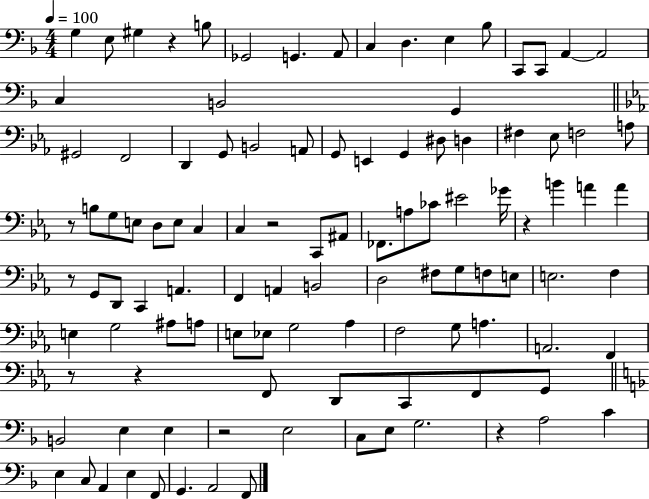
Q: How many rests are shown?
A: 9